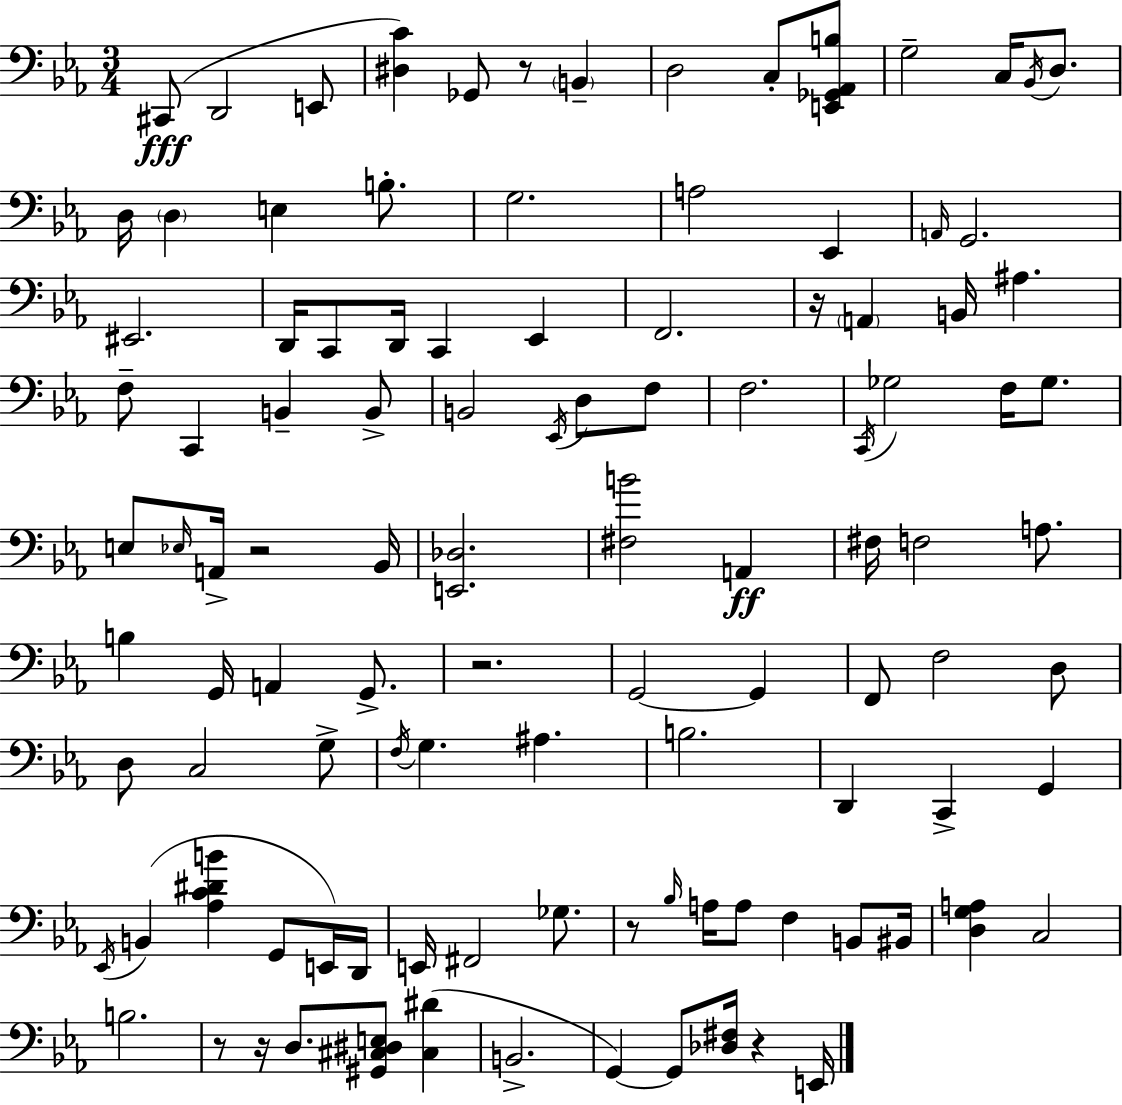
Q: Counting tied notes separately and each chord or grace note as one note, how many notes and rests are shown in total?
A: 108